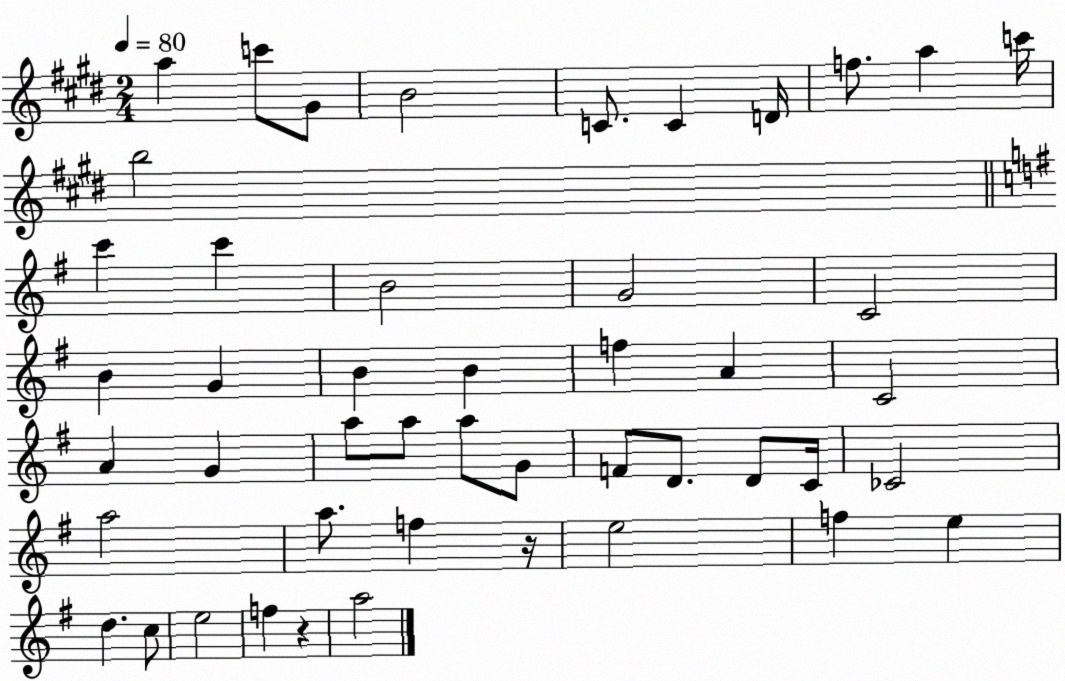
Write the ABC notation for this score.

X:1
T:
M:2/4
L:1/8
Q:1/4=80
K:E
a2 =c' G | B4 | =C3/2 =C2 =D/2 | =f3/2 a2 =c'/2 |
b4 ||
K:G
c'2 c'2 | B4 | G4 | C4 |
B2 G2 | B2 B2 | =f2 A2 | C4 |
A2 G2 | a a a G | =F D3/2 D C/2 | _C4 |
a4 | a3/2 =f2 z/2 | e4 | =f2 e2 |
d3 c | e4 | =f2 z2 | a4 |]